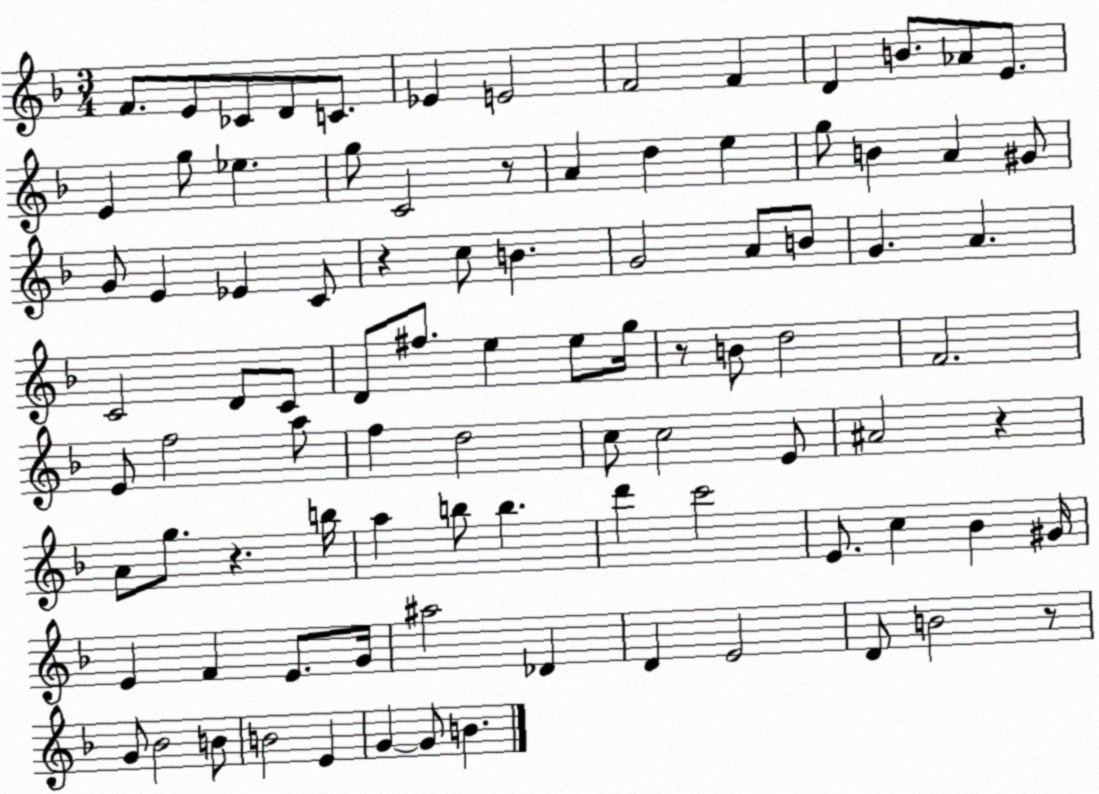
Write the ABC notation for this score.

X:1
T:
M:3/4
L:1/8
K:F
F3/2 E _C D =C3/2 | _E2 =E4 | F4 F2 | D2 =B3/2 _A E3/2 |
E2 g _e3 | g C4 z | A2 d2 e2 | g =B2 A2 ^G |
G E2 _E2 C | z2 c =B3 | G4 A =B | G3 A3 |
C4 D C | D ^f3/2 e2 e g/2 | z =B d4 | F6 |
E f4 a | f2 d4 | c c4 E | ^A4 z2 |
A g3/2 z3 =b/2 | a2 =b =b3 | d'2 c'4 | E3/2 c2 B2 ^G/2 |
E2 F2 E3/2 G/2 | ^a4 _D2 | D2 E4 | D =B4 z |
G B4 =B | =B4 E2 | G2- G =B3 |]